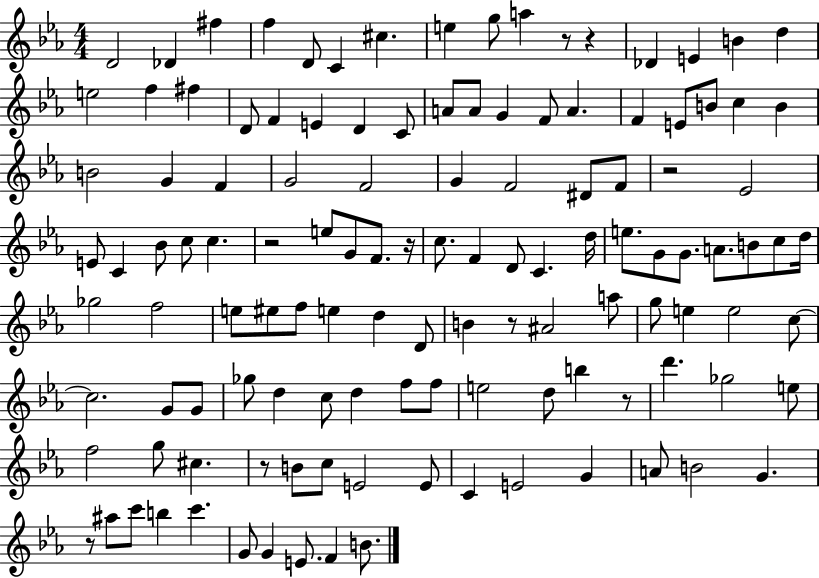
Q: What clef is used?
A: treble